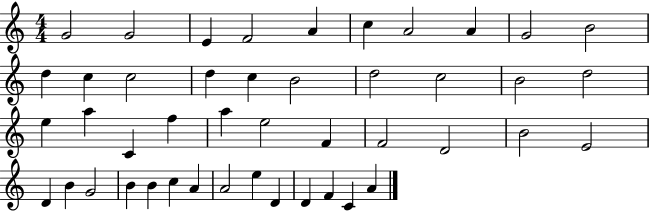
{
  \clef treble
  \numericTimeSignature
  \time 4/4
  \key c \major
  g'2 g'2 | e'4 f'2 a'4 | c''4 a'2 a'4 | g'2 b'2 | \break d''4 c''4 c''2 | d''4 c''4 b'2 | d''2 c''2 | b'2 d''2 | \break e''4 a''4 c'4 f''4 | a''4 e''2 f'4 | f'2 d'2 | b'2 e'2 | \break d'4 b'4 g'2 | b'4 b'4 c''4 a'4 | a'2 e''4 d'4 | d'4 f'4 c'4 a'4 | \break \bar "|."
}